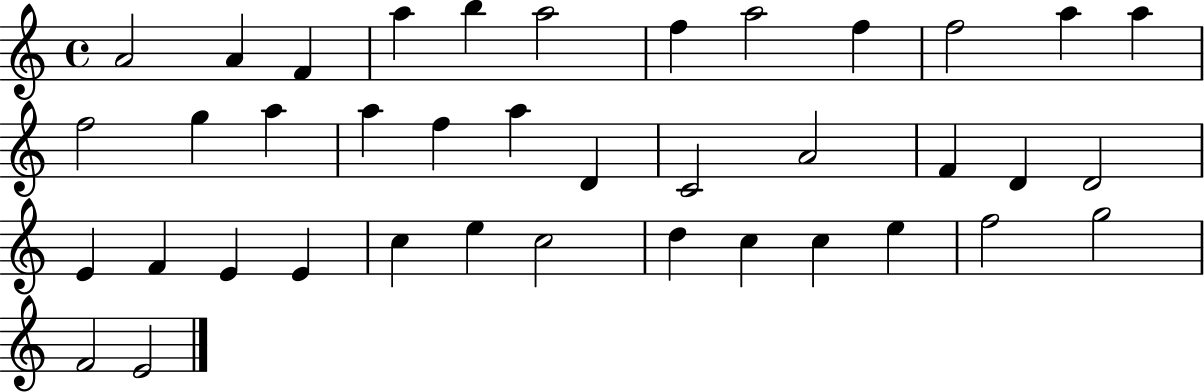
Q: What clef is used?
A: treble